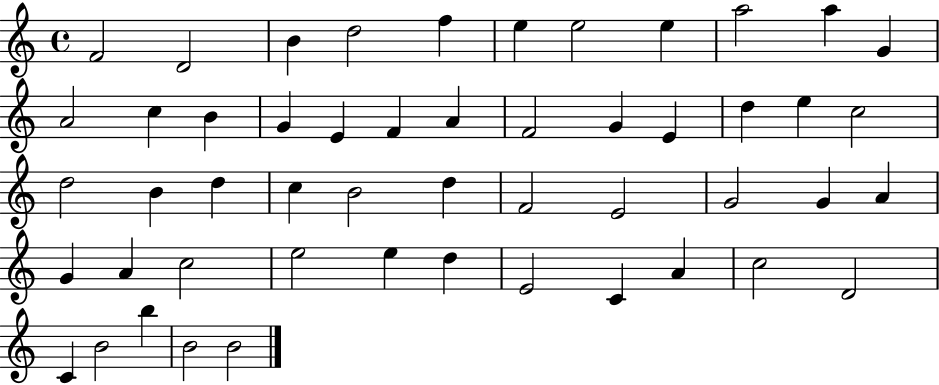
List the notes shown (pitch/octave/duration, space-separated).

F4/h D4/h B4/q D5/h F5/q E5/q E5/h E5/q A5/h A5/q G4/q A4/h C5/q B4/q G4/q E4/q F4/q A4/q F4/h G4/q E4/q D5/q E5/q C5/h D5/h B4/q D5/q C5/q B4/h D5/q F4/h E4/h G4/h G4/q A4/q G4/q A4/q C5/h E5/h E5/q D5/q E4/h C4/q A4/q C5/h D4/h C4/q B4/h B5/q B4/h B4/h